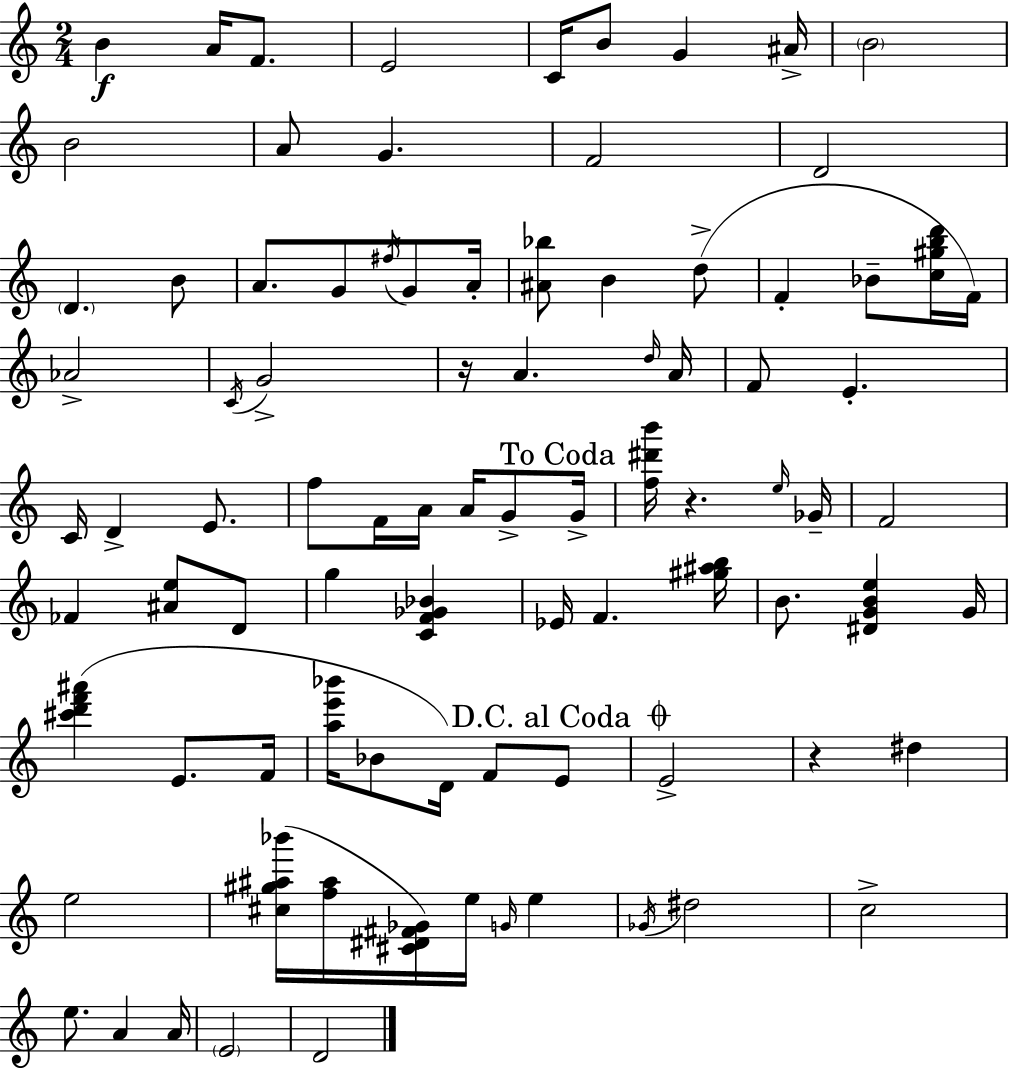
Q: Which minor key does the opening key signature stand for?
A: A minor